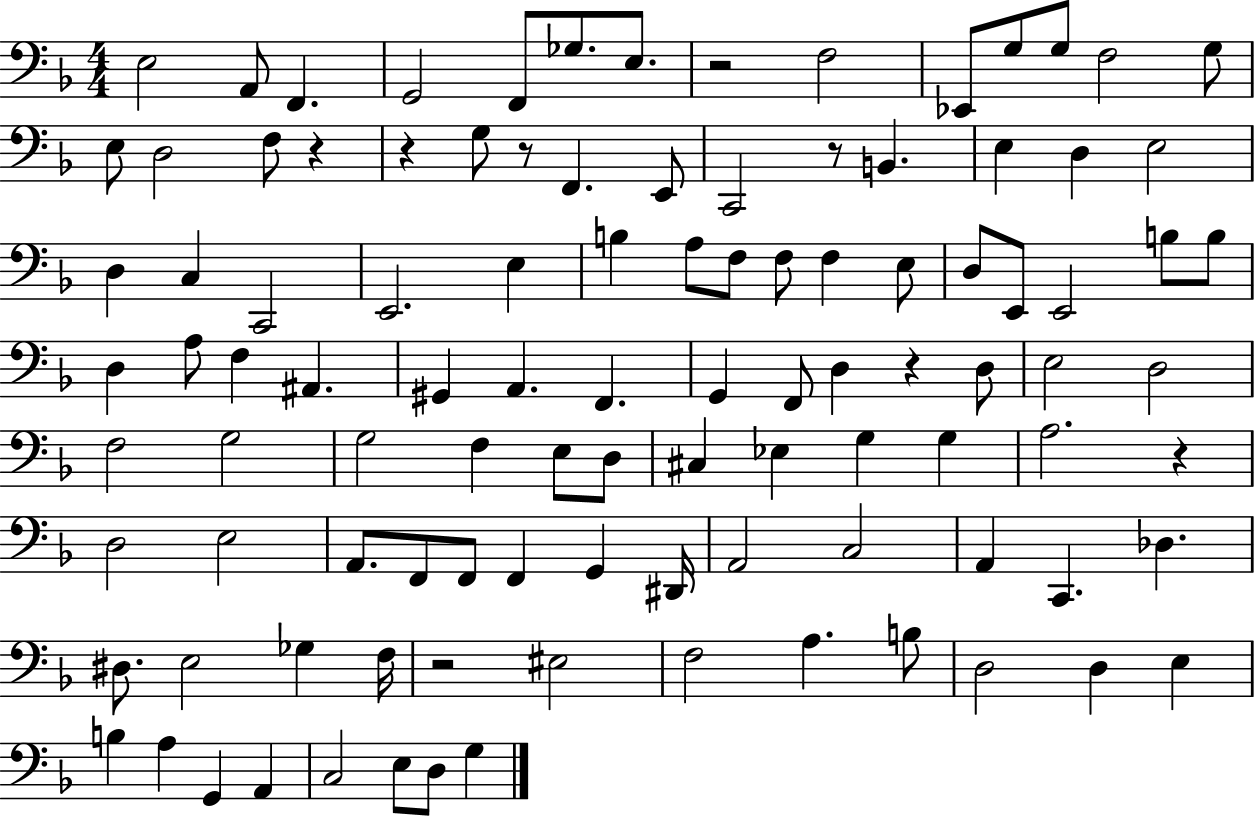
E3/h A2/e F2/q. G2/h F2/e Gb3/e. E3/e. R/h F3/h Eb2/e G3/e G3/e F3/h G3/e E3/e D3/h F3/e R/q R/q G3/e R/e F2/q. E2/e C2/h R/e B2/q. E3/q D3/q E3/h D3/q C3/q C2/h E2/h. E3/q B3/q A3/e F3/e F3/e F3/q E3/e D3/e E2/e E2/h B3/e B3/e D3/q A3/e F3/q A#2/q. G#2/q A2/q. F2/q. G2/q F2/e D3/q R/q D3/e E3/h D3/h F3/h G3/h G3/h F3/q E3/e D3/e C#3/q Eb3/q G3/q G3/q A3/h. R/q D3/h E3/h A2/e. F2/e F2/e F2/q G2/q D#2/s A2/h C3/h A2/q C2/q. Db3/q. D#3/e. E3/h Gb3/q F3/s R/h E#3/h F3/h A3/q. B3/e D3/h D3/q E3/q B3/q A3/q G2/q A2/q C3/h E3/e D3/e G3/q